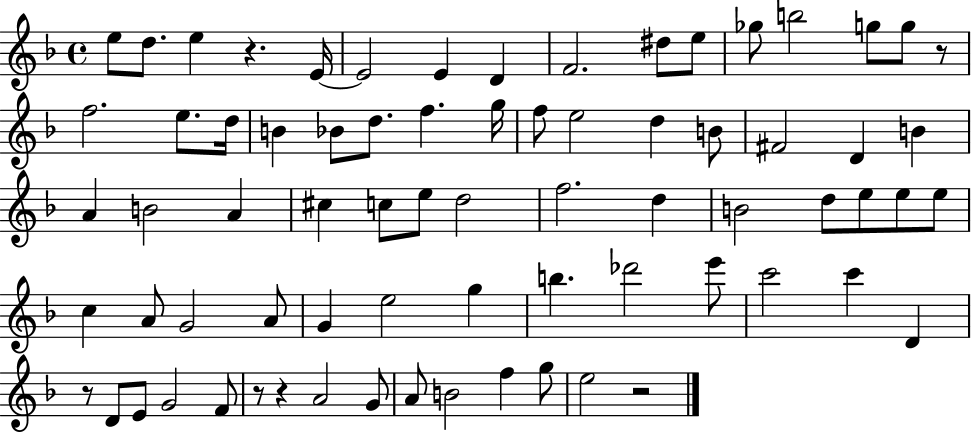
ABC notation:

X:1
T:
M:C
L:1/8
K:F
e d3/2 e2 z3 E/2- | E4 E2 D2 | F6 ^d e | _g =b4 =g =g z |
f6 e3/2 d/2 | =B2 _B d3/2 f3 g/2 | f e4 d2 =B | ^F4 D2 =B2 |
A2 =B4 A2 | ^c2 =c e d4 | f6 d2 | =B4 d e e e |
c2 A G4 A | G2 e4 g2 | =b3 _d'4 e' | c'4 c'2 D2 |
z D E G4 F | z z2 A4 G | A =B4 f2 g | e4 z4 |]